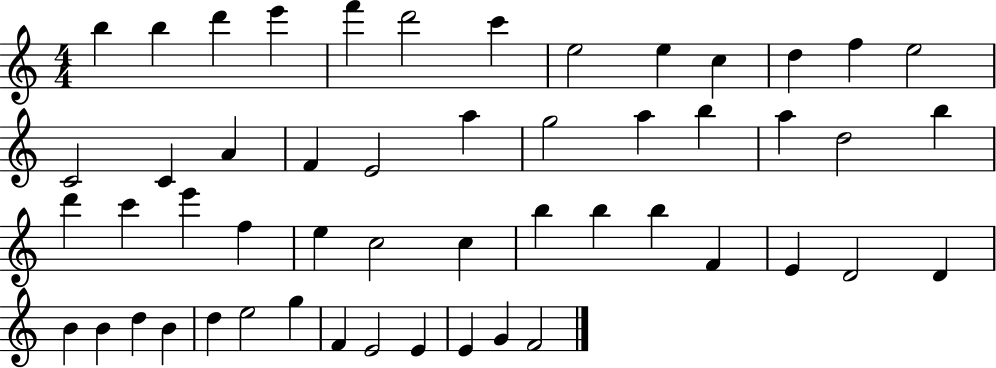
B5/q B5/q D6/q E6/q F6/q D6/h C6/q E5/h E5/q C5/q D5/q F5/q E5/h C4/h C4/q A4/q F4/q E4/h A5/q G5/h A5/q B5/q A5/q D5/h B5/q D6/q C6/q E6/q F5/q E5/q C5/h C5/q B5/q B5/q B5/q F4/q E4/q D4/h D4/q B4/q B4/q D5/q B4/q D5/q E5/h G5/q F4/q E4/h E4/q E4/q G4/q F4/h